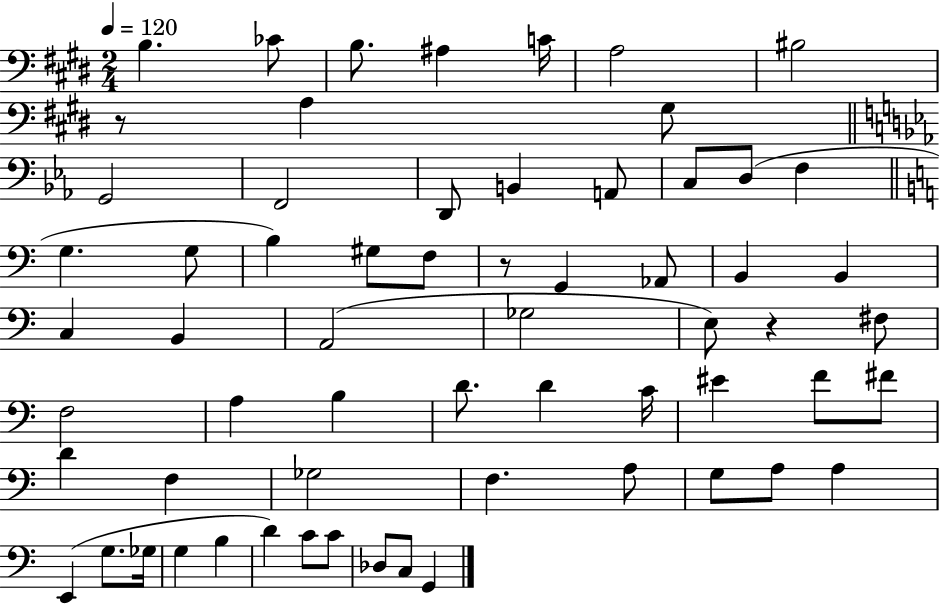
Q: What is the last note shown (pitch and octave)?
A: G2